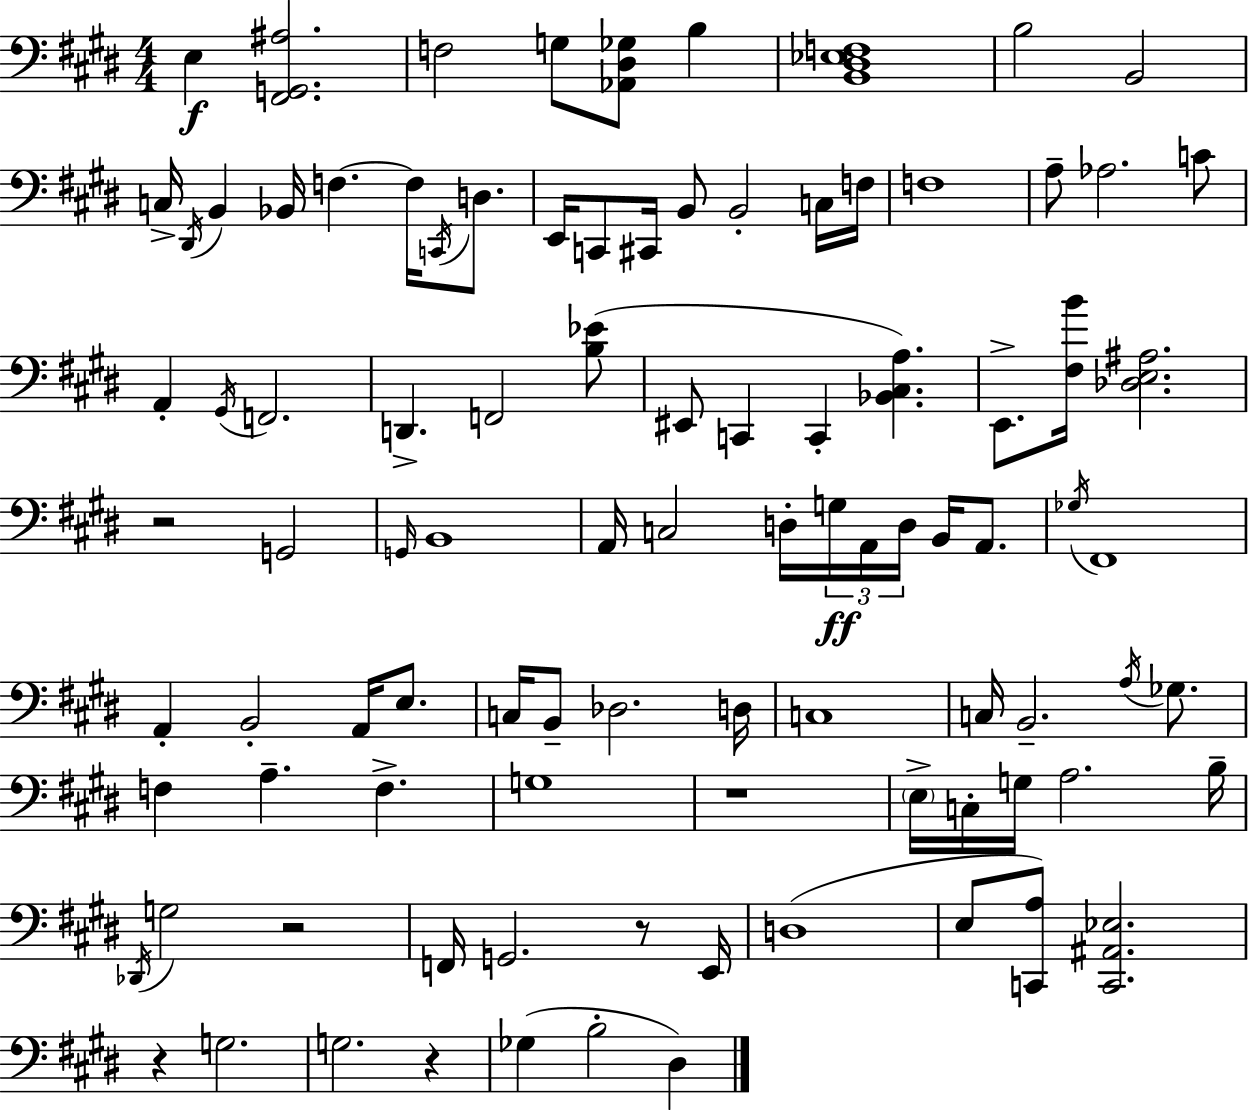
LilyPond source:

{
  \clef bass
  \numericTimeSignature
  \time 4/4
  \key e \major
  e4\f <fis, g, ais>2. | f2 g8 <aes, dis ges>8 b4 | <b, dis ees f>1 | b2 b,2 | \break c16-> \acciaccatura { dis,16 } b,4 bes,16 f4.~ f16 \acciaccatura { c,16 } d8. | e,16 c,8 cis,16 b,8 b,2-. c16 f16 | f1 | a8-- aes2. c'8 | \break a,4-. \acciaccatura { gis,16 } f,2. | d,4.-> f,2 <b ees'>8( | eis,8 c,4 c,4-. <bes, cis a>4.) | e,8.-> <fis b'>16 <des e ais>2. | \break r2 g,2 | \grace { g,16 } b,1 | a,16 c2 d16-. \tuplet 3/2 { g16\ff a,16 d16 } b,16 a,8. | \acciaccatura { ges16 } fis,1 | \break a,4-. b,2-. a,16 e8. | c16 b,8-- des2. d16 | c1 | c16 b,2.-- \acciaccatura { a16 } ges8. | \break f4 a4.-- f4.-> | g1 | r1 | \parenthesize e16-> c16-. g16 a2. b16-- | \break \acciaccatura { des,16 } g2 r2 | f,16 g,2. r8 e,16 | d1( | e8 <c, a>8) <c, ais, ees>2. | \break r4 g2. | g2. r4 | ges4( b2-. dis4) | \bar "|."
}